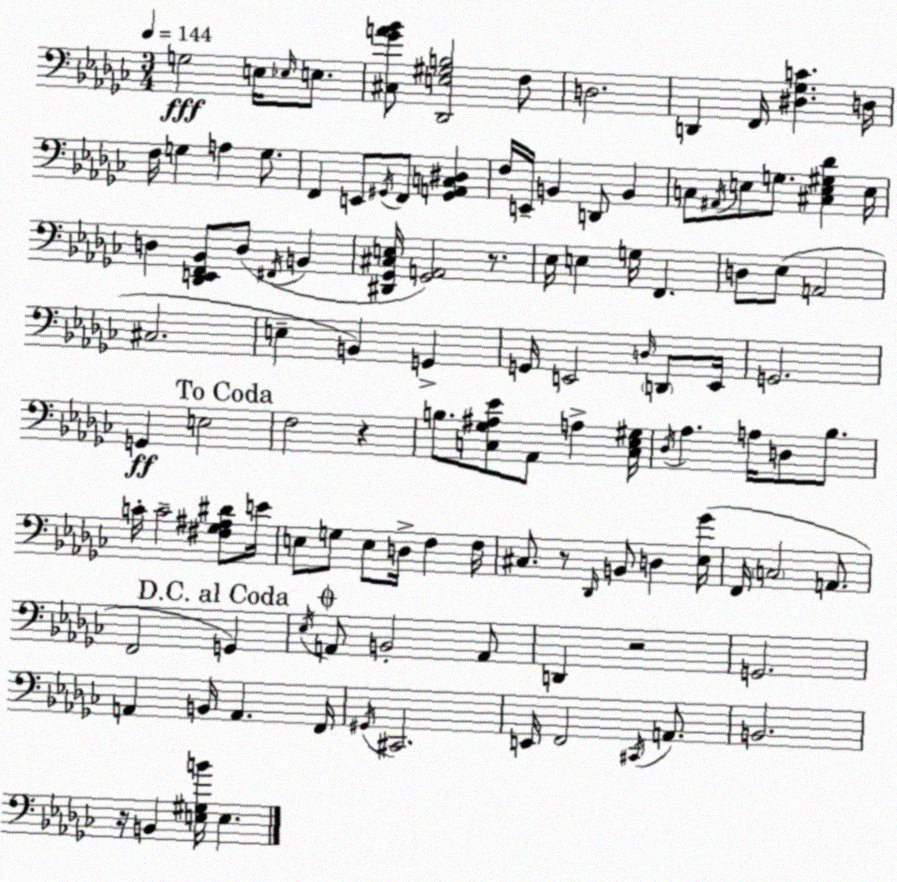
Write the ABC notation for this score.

X:1
T:
M:3/4
L:1/8
Q:1/4=144
K:Ebm clef=bass
!fff!=G,4 =E,/2 {_E,/2} =E,3/2 | [^C,G=AB] [D,,=E,^G,=B,]4 F, | =D,6 | =D,,2 F,,/2 [^D,G,=C]3 =D,/2 |
F,/2 =G,2 =A,2 =G,3/2 | F,,2 =E,, {/^G,,/2} F,, [^G,,=A,,=C,^D,]2 | F,/2 !tenuto!=E,,/2 =B,,2 =D,, =B,,2 | =C, {/^A,,/2} =E, =G,3/2 [^C,=E,^G,D]2 =E,/2 |
=D,2 [_D,,=E,,F,,B,,] (=D, {/^F,,/2} =B,,2 | [^D,,G,,^C,=E,]/2 [G,,=A,,]4) z3/2 | E,/2 =E,2 =G,/2 F,,3 | =D, (E, =A,,4 |
^C,6 | !tenuto!=E,2 =B,,2) !accent!=G,,2 | =G,,/2 =E,,4 {=D,/2} =D,, =E,,/2 | =G,,6 |
!ff!=G,,2 =E,4 "^To Coda"| F,4 z2 | =B,3/2 [=C,G,^A,E] _A,, !accent!=A,2 [=C,E,^G,]/2 | {/D,/2} A,3 =A,/2 =D, B,3/2 |
.=C/2 !tenuto!=C4 [^F,G,^A,^D] =E/2 | =E, =G, =E, !accent!=D,/2 F,2 F,/2 | ^C,3/2 z {D,,/2} =B,, =D,2 ([E,G]/2 | F,,/2 =C,4 =A,,3/2 |
F,,4 =G,,2) "^D.C. al Coda"| {/E,/2} !coda!=A,, .=B,,4 =A,, | =D,,2 z4 | =G,,6 |
=A,,2 =B,,/2 =A,,3 F,,/2 | {/^G,,/2} ^C,,6 | =E,,/2 F,,4 {/^C,,/2} =A,,3/2 | =B,,6 |
z/2 =B,,2 [=E,^G,=B]/2 =E,3 |]